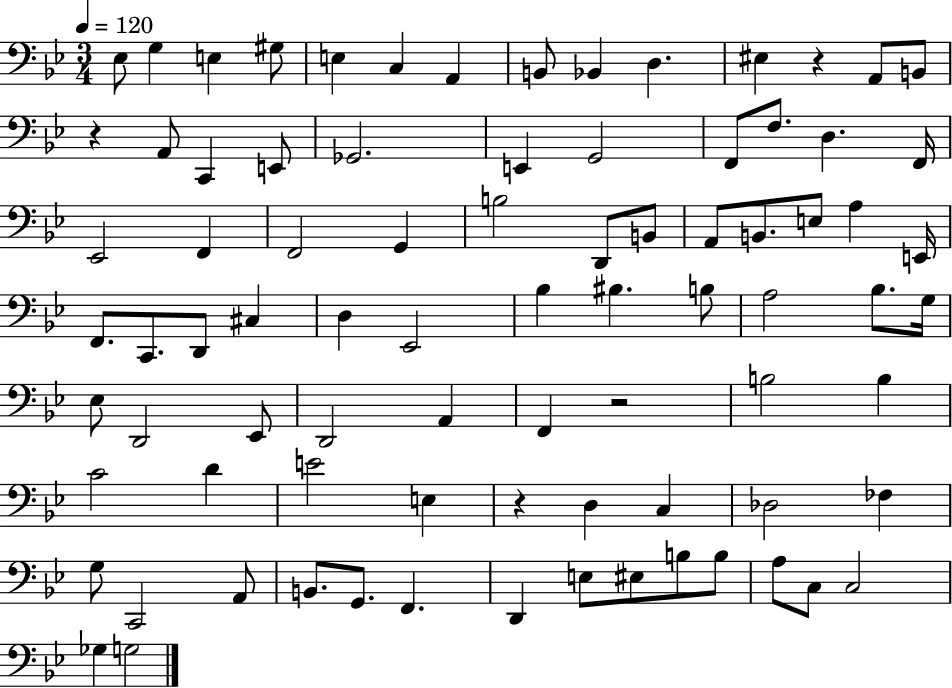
X:1
T:
M:3/4
L:1/8
Q:1/4=120
K:Bb clef=bass
E, G,2 =E,2 ^G, | =E,2 C,2 A,,2 | =B,, _B,,2 D,3 | ^E,2 z2 A,, =B,, |
z2 A,, C,,2 =E,, | _G,,6 | =E,,2 G,,4 | F,, F,3/2 D,3 F,,/2 |
E,,4 F,,2 | F,,4 G,,2 | =B,4 D,, =B,, | A,, =B,,3/2 =E, A,2 =E,,/2 |
F,,3/2 C,,3/2 D,, ^C,2 | D,2 E,,4 | B,2 ^B,3 =B, | A,4 B,3/2 G,/2 |
E, D,,4 E,, | D,,4 A,,2 | F,,2 z4 | =B,4 =B,2 |
C4 D2 | =E4 =E,2 | z2 D,2 C,2 | _D,4 _F,2 |
G, C,,4 A,, | =B,,3/2 G,,3/2 F,,3 | D,,2 =E, ^E, =B, =B, | A, C, C,4 |
_G,2 =G,4 |]